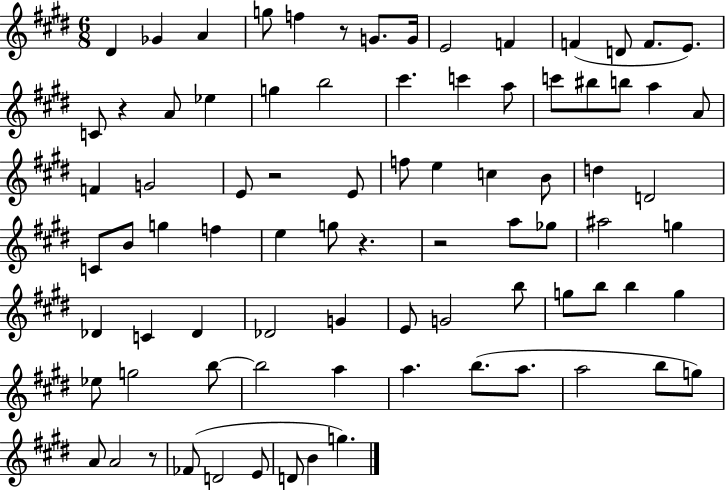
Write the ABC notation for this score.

X:1
T:
M:6/8
L:1/8
K:E
D2 _G2 A2 | =g =f2 z =G3/2 =G/2 | E4 =F2 | (=F2 =D =F3/2 E3/2) |
=C z2 A _e2 | =g2 b4 | c'3 =c'2 a | =c' ^b =b a2 A |
=F2 =G4 | E z4 E | =f e2 =c2 B | =d2 =D4 |
=C B =g2 =f2 | e2 =g z3 | z4 a _g | ^a4 =g2 |
_D2 =C2 _D2 | _D4 =G2 | E =G4 b | =g b b2 =g2 |
_e =g4 b- | b4 a2 | a3 (b3/2 a3/2 | a4 b =g) |
A A4 z | (_F =D4 E | =D B2 =g3) |]